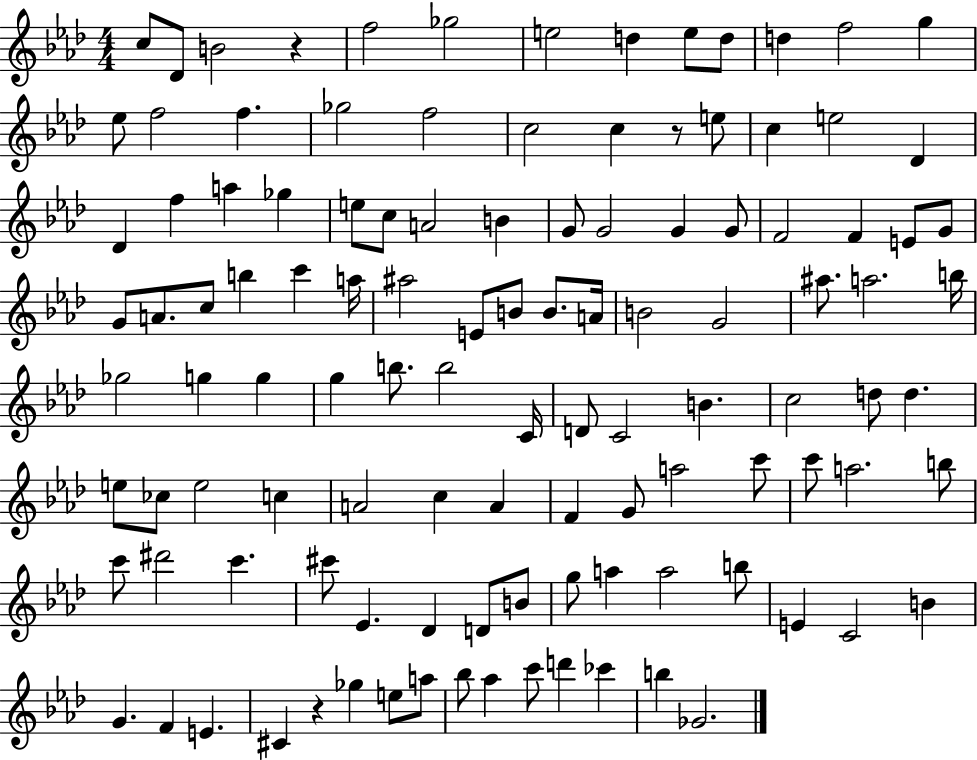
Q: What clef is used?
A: treble